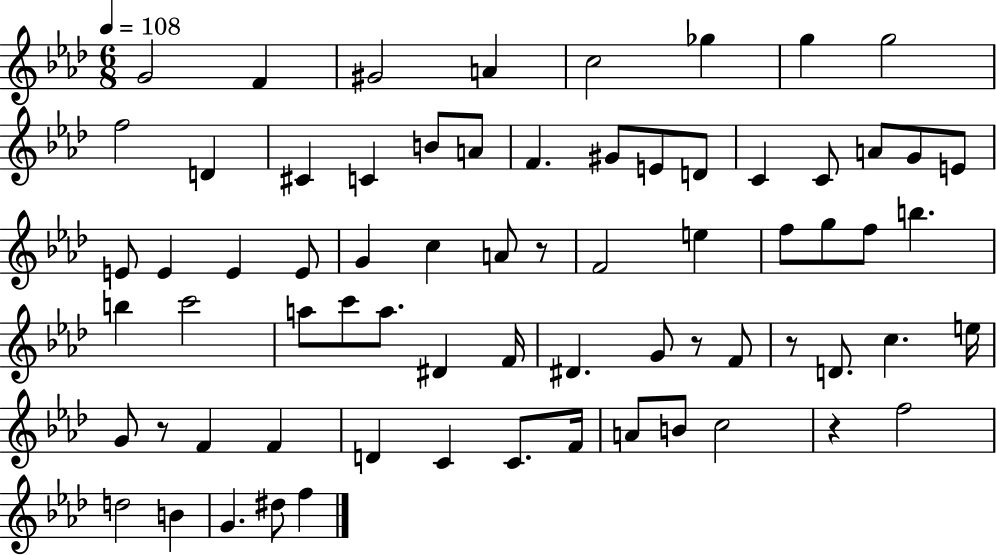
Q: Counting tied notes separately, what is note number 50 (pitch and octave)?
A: G4